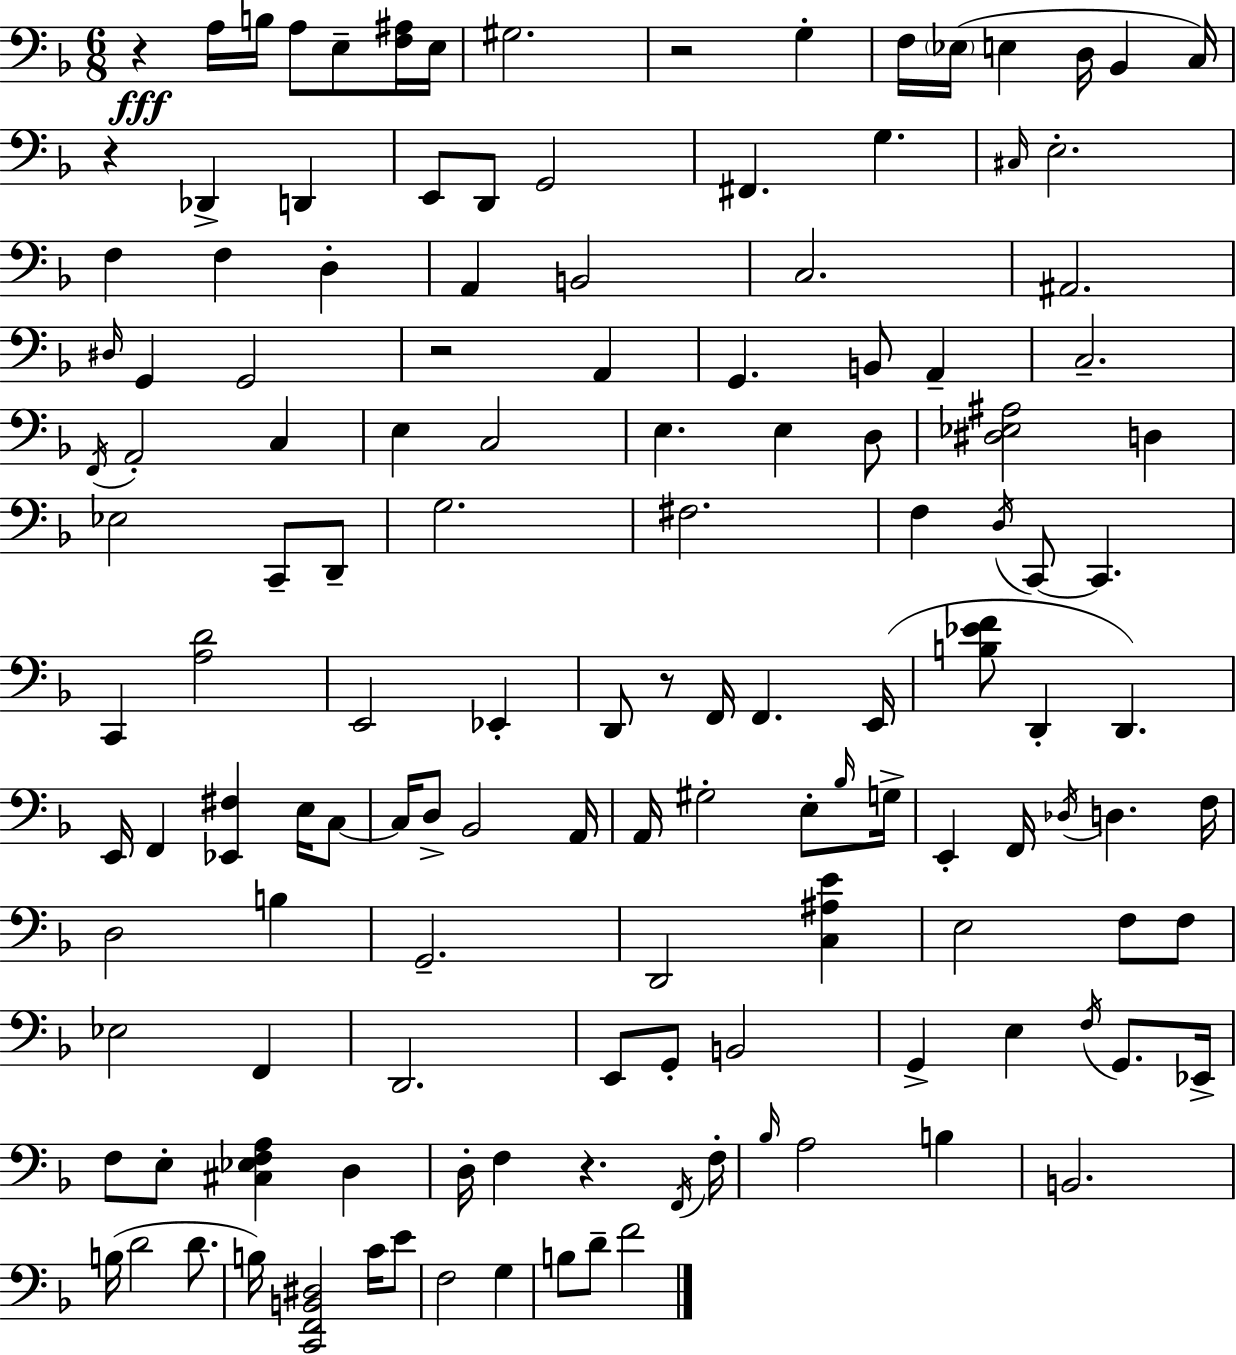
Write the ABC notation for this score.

X:1
T:
M:6/8
L:1/8
K:F clef=bass
!fff!z2 A,/2 =B,/2 A, !tenuto!E, [F,^A,]/2 E,/2 | ^G,6 | z4 .G,2 | F,/2 (_E,/2 =E,2 D,/2 B,,2 C,/2) |
z2 !accent!_D,,2 =D,,2 | E,, D,, G,,4 | ^F,,3 G,3 | {^C,/2} .E,6 |
F,2 F,2 .D,2 | A,,2 =B,,4 | C,6 | ^A,,6 |
{^D,/2} G,,2 G,,4 | z4 A,,2 | G,,3 =B,, !tenuto!A,,2 | !tenuto!C,6 |
{/F,,/2} .A,,4 C,2 | E,2 C,4 | E,3 E,2 D, | [^D,_E,^A,]4 =D,2 |
_E,4 !tenuto!C,, !tenuto!D,, | G,6 | ^F,6 | F,2 {/D,/2} C,,- C,,3 |
C,,2 [A,D]4 | E,,4 ._E,,2 | D,, z F,,/2 F,,3 (E,,/2 | [=B,_EF] .D,,2 D,,3) |
E,,/2 F,,2 [_E,,^F,]2 =E,/2 C,- | C,/2 !accent!D, B,,4 A,,/2 | A,,/2 .^G,4 .E, {B,/2} !accent!=G,/2 | .E,,2 F,,/2 {/_D,/2} =D,3 F,/2 |
D,4 =B,2 | !tenuto!G,,6 | D,,4 [C,^A,E]2 | E,4 F, F, |
_E,4 F,,2 | D,,6 | E,, .G,, =B,,4 | !accent!G,,2 E,2 {/F,/2} G,,3/2 !accent!_E,,/2 |
F, .E, [^C,_E,F,A,]2 D,2 | .D,/2 F,2 z3 {/F,,/2} .F,/2 | {B,/2} A,4 =B,2 | =B,,6 |
(=B,/2 D4 D3/2 | =B,/2) [C,,F,,=B,,^D,]4 C/2 E | F,4 G,2 | =B, !tenuto!D F4 |]